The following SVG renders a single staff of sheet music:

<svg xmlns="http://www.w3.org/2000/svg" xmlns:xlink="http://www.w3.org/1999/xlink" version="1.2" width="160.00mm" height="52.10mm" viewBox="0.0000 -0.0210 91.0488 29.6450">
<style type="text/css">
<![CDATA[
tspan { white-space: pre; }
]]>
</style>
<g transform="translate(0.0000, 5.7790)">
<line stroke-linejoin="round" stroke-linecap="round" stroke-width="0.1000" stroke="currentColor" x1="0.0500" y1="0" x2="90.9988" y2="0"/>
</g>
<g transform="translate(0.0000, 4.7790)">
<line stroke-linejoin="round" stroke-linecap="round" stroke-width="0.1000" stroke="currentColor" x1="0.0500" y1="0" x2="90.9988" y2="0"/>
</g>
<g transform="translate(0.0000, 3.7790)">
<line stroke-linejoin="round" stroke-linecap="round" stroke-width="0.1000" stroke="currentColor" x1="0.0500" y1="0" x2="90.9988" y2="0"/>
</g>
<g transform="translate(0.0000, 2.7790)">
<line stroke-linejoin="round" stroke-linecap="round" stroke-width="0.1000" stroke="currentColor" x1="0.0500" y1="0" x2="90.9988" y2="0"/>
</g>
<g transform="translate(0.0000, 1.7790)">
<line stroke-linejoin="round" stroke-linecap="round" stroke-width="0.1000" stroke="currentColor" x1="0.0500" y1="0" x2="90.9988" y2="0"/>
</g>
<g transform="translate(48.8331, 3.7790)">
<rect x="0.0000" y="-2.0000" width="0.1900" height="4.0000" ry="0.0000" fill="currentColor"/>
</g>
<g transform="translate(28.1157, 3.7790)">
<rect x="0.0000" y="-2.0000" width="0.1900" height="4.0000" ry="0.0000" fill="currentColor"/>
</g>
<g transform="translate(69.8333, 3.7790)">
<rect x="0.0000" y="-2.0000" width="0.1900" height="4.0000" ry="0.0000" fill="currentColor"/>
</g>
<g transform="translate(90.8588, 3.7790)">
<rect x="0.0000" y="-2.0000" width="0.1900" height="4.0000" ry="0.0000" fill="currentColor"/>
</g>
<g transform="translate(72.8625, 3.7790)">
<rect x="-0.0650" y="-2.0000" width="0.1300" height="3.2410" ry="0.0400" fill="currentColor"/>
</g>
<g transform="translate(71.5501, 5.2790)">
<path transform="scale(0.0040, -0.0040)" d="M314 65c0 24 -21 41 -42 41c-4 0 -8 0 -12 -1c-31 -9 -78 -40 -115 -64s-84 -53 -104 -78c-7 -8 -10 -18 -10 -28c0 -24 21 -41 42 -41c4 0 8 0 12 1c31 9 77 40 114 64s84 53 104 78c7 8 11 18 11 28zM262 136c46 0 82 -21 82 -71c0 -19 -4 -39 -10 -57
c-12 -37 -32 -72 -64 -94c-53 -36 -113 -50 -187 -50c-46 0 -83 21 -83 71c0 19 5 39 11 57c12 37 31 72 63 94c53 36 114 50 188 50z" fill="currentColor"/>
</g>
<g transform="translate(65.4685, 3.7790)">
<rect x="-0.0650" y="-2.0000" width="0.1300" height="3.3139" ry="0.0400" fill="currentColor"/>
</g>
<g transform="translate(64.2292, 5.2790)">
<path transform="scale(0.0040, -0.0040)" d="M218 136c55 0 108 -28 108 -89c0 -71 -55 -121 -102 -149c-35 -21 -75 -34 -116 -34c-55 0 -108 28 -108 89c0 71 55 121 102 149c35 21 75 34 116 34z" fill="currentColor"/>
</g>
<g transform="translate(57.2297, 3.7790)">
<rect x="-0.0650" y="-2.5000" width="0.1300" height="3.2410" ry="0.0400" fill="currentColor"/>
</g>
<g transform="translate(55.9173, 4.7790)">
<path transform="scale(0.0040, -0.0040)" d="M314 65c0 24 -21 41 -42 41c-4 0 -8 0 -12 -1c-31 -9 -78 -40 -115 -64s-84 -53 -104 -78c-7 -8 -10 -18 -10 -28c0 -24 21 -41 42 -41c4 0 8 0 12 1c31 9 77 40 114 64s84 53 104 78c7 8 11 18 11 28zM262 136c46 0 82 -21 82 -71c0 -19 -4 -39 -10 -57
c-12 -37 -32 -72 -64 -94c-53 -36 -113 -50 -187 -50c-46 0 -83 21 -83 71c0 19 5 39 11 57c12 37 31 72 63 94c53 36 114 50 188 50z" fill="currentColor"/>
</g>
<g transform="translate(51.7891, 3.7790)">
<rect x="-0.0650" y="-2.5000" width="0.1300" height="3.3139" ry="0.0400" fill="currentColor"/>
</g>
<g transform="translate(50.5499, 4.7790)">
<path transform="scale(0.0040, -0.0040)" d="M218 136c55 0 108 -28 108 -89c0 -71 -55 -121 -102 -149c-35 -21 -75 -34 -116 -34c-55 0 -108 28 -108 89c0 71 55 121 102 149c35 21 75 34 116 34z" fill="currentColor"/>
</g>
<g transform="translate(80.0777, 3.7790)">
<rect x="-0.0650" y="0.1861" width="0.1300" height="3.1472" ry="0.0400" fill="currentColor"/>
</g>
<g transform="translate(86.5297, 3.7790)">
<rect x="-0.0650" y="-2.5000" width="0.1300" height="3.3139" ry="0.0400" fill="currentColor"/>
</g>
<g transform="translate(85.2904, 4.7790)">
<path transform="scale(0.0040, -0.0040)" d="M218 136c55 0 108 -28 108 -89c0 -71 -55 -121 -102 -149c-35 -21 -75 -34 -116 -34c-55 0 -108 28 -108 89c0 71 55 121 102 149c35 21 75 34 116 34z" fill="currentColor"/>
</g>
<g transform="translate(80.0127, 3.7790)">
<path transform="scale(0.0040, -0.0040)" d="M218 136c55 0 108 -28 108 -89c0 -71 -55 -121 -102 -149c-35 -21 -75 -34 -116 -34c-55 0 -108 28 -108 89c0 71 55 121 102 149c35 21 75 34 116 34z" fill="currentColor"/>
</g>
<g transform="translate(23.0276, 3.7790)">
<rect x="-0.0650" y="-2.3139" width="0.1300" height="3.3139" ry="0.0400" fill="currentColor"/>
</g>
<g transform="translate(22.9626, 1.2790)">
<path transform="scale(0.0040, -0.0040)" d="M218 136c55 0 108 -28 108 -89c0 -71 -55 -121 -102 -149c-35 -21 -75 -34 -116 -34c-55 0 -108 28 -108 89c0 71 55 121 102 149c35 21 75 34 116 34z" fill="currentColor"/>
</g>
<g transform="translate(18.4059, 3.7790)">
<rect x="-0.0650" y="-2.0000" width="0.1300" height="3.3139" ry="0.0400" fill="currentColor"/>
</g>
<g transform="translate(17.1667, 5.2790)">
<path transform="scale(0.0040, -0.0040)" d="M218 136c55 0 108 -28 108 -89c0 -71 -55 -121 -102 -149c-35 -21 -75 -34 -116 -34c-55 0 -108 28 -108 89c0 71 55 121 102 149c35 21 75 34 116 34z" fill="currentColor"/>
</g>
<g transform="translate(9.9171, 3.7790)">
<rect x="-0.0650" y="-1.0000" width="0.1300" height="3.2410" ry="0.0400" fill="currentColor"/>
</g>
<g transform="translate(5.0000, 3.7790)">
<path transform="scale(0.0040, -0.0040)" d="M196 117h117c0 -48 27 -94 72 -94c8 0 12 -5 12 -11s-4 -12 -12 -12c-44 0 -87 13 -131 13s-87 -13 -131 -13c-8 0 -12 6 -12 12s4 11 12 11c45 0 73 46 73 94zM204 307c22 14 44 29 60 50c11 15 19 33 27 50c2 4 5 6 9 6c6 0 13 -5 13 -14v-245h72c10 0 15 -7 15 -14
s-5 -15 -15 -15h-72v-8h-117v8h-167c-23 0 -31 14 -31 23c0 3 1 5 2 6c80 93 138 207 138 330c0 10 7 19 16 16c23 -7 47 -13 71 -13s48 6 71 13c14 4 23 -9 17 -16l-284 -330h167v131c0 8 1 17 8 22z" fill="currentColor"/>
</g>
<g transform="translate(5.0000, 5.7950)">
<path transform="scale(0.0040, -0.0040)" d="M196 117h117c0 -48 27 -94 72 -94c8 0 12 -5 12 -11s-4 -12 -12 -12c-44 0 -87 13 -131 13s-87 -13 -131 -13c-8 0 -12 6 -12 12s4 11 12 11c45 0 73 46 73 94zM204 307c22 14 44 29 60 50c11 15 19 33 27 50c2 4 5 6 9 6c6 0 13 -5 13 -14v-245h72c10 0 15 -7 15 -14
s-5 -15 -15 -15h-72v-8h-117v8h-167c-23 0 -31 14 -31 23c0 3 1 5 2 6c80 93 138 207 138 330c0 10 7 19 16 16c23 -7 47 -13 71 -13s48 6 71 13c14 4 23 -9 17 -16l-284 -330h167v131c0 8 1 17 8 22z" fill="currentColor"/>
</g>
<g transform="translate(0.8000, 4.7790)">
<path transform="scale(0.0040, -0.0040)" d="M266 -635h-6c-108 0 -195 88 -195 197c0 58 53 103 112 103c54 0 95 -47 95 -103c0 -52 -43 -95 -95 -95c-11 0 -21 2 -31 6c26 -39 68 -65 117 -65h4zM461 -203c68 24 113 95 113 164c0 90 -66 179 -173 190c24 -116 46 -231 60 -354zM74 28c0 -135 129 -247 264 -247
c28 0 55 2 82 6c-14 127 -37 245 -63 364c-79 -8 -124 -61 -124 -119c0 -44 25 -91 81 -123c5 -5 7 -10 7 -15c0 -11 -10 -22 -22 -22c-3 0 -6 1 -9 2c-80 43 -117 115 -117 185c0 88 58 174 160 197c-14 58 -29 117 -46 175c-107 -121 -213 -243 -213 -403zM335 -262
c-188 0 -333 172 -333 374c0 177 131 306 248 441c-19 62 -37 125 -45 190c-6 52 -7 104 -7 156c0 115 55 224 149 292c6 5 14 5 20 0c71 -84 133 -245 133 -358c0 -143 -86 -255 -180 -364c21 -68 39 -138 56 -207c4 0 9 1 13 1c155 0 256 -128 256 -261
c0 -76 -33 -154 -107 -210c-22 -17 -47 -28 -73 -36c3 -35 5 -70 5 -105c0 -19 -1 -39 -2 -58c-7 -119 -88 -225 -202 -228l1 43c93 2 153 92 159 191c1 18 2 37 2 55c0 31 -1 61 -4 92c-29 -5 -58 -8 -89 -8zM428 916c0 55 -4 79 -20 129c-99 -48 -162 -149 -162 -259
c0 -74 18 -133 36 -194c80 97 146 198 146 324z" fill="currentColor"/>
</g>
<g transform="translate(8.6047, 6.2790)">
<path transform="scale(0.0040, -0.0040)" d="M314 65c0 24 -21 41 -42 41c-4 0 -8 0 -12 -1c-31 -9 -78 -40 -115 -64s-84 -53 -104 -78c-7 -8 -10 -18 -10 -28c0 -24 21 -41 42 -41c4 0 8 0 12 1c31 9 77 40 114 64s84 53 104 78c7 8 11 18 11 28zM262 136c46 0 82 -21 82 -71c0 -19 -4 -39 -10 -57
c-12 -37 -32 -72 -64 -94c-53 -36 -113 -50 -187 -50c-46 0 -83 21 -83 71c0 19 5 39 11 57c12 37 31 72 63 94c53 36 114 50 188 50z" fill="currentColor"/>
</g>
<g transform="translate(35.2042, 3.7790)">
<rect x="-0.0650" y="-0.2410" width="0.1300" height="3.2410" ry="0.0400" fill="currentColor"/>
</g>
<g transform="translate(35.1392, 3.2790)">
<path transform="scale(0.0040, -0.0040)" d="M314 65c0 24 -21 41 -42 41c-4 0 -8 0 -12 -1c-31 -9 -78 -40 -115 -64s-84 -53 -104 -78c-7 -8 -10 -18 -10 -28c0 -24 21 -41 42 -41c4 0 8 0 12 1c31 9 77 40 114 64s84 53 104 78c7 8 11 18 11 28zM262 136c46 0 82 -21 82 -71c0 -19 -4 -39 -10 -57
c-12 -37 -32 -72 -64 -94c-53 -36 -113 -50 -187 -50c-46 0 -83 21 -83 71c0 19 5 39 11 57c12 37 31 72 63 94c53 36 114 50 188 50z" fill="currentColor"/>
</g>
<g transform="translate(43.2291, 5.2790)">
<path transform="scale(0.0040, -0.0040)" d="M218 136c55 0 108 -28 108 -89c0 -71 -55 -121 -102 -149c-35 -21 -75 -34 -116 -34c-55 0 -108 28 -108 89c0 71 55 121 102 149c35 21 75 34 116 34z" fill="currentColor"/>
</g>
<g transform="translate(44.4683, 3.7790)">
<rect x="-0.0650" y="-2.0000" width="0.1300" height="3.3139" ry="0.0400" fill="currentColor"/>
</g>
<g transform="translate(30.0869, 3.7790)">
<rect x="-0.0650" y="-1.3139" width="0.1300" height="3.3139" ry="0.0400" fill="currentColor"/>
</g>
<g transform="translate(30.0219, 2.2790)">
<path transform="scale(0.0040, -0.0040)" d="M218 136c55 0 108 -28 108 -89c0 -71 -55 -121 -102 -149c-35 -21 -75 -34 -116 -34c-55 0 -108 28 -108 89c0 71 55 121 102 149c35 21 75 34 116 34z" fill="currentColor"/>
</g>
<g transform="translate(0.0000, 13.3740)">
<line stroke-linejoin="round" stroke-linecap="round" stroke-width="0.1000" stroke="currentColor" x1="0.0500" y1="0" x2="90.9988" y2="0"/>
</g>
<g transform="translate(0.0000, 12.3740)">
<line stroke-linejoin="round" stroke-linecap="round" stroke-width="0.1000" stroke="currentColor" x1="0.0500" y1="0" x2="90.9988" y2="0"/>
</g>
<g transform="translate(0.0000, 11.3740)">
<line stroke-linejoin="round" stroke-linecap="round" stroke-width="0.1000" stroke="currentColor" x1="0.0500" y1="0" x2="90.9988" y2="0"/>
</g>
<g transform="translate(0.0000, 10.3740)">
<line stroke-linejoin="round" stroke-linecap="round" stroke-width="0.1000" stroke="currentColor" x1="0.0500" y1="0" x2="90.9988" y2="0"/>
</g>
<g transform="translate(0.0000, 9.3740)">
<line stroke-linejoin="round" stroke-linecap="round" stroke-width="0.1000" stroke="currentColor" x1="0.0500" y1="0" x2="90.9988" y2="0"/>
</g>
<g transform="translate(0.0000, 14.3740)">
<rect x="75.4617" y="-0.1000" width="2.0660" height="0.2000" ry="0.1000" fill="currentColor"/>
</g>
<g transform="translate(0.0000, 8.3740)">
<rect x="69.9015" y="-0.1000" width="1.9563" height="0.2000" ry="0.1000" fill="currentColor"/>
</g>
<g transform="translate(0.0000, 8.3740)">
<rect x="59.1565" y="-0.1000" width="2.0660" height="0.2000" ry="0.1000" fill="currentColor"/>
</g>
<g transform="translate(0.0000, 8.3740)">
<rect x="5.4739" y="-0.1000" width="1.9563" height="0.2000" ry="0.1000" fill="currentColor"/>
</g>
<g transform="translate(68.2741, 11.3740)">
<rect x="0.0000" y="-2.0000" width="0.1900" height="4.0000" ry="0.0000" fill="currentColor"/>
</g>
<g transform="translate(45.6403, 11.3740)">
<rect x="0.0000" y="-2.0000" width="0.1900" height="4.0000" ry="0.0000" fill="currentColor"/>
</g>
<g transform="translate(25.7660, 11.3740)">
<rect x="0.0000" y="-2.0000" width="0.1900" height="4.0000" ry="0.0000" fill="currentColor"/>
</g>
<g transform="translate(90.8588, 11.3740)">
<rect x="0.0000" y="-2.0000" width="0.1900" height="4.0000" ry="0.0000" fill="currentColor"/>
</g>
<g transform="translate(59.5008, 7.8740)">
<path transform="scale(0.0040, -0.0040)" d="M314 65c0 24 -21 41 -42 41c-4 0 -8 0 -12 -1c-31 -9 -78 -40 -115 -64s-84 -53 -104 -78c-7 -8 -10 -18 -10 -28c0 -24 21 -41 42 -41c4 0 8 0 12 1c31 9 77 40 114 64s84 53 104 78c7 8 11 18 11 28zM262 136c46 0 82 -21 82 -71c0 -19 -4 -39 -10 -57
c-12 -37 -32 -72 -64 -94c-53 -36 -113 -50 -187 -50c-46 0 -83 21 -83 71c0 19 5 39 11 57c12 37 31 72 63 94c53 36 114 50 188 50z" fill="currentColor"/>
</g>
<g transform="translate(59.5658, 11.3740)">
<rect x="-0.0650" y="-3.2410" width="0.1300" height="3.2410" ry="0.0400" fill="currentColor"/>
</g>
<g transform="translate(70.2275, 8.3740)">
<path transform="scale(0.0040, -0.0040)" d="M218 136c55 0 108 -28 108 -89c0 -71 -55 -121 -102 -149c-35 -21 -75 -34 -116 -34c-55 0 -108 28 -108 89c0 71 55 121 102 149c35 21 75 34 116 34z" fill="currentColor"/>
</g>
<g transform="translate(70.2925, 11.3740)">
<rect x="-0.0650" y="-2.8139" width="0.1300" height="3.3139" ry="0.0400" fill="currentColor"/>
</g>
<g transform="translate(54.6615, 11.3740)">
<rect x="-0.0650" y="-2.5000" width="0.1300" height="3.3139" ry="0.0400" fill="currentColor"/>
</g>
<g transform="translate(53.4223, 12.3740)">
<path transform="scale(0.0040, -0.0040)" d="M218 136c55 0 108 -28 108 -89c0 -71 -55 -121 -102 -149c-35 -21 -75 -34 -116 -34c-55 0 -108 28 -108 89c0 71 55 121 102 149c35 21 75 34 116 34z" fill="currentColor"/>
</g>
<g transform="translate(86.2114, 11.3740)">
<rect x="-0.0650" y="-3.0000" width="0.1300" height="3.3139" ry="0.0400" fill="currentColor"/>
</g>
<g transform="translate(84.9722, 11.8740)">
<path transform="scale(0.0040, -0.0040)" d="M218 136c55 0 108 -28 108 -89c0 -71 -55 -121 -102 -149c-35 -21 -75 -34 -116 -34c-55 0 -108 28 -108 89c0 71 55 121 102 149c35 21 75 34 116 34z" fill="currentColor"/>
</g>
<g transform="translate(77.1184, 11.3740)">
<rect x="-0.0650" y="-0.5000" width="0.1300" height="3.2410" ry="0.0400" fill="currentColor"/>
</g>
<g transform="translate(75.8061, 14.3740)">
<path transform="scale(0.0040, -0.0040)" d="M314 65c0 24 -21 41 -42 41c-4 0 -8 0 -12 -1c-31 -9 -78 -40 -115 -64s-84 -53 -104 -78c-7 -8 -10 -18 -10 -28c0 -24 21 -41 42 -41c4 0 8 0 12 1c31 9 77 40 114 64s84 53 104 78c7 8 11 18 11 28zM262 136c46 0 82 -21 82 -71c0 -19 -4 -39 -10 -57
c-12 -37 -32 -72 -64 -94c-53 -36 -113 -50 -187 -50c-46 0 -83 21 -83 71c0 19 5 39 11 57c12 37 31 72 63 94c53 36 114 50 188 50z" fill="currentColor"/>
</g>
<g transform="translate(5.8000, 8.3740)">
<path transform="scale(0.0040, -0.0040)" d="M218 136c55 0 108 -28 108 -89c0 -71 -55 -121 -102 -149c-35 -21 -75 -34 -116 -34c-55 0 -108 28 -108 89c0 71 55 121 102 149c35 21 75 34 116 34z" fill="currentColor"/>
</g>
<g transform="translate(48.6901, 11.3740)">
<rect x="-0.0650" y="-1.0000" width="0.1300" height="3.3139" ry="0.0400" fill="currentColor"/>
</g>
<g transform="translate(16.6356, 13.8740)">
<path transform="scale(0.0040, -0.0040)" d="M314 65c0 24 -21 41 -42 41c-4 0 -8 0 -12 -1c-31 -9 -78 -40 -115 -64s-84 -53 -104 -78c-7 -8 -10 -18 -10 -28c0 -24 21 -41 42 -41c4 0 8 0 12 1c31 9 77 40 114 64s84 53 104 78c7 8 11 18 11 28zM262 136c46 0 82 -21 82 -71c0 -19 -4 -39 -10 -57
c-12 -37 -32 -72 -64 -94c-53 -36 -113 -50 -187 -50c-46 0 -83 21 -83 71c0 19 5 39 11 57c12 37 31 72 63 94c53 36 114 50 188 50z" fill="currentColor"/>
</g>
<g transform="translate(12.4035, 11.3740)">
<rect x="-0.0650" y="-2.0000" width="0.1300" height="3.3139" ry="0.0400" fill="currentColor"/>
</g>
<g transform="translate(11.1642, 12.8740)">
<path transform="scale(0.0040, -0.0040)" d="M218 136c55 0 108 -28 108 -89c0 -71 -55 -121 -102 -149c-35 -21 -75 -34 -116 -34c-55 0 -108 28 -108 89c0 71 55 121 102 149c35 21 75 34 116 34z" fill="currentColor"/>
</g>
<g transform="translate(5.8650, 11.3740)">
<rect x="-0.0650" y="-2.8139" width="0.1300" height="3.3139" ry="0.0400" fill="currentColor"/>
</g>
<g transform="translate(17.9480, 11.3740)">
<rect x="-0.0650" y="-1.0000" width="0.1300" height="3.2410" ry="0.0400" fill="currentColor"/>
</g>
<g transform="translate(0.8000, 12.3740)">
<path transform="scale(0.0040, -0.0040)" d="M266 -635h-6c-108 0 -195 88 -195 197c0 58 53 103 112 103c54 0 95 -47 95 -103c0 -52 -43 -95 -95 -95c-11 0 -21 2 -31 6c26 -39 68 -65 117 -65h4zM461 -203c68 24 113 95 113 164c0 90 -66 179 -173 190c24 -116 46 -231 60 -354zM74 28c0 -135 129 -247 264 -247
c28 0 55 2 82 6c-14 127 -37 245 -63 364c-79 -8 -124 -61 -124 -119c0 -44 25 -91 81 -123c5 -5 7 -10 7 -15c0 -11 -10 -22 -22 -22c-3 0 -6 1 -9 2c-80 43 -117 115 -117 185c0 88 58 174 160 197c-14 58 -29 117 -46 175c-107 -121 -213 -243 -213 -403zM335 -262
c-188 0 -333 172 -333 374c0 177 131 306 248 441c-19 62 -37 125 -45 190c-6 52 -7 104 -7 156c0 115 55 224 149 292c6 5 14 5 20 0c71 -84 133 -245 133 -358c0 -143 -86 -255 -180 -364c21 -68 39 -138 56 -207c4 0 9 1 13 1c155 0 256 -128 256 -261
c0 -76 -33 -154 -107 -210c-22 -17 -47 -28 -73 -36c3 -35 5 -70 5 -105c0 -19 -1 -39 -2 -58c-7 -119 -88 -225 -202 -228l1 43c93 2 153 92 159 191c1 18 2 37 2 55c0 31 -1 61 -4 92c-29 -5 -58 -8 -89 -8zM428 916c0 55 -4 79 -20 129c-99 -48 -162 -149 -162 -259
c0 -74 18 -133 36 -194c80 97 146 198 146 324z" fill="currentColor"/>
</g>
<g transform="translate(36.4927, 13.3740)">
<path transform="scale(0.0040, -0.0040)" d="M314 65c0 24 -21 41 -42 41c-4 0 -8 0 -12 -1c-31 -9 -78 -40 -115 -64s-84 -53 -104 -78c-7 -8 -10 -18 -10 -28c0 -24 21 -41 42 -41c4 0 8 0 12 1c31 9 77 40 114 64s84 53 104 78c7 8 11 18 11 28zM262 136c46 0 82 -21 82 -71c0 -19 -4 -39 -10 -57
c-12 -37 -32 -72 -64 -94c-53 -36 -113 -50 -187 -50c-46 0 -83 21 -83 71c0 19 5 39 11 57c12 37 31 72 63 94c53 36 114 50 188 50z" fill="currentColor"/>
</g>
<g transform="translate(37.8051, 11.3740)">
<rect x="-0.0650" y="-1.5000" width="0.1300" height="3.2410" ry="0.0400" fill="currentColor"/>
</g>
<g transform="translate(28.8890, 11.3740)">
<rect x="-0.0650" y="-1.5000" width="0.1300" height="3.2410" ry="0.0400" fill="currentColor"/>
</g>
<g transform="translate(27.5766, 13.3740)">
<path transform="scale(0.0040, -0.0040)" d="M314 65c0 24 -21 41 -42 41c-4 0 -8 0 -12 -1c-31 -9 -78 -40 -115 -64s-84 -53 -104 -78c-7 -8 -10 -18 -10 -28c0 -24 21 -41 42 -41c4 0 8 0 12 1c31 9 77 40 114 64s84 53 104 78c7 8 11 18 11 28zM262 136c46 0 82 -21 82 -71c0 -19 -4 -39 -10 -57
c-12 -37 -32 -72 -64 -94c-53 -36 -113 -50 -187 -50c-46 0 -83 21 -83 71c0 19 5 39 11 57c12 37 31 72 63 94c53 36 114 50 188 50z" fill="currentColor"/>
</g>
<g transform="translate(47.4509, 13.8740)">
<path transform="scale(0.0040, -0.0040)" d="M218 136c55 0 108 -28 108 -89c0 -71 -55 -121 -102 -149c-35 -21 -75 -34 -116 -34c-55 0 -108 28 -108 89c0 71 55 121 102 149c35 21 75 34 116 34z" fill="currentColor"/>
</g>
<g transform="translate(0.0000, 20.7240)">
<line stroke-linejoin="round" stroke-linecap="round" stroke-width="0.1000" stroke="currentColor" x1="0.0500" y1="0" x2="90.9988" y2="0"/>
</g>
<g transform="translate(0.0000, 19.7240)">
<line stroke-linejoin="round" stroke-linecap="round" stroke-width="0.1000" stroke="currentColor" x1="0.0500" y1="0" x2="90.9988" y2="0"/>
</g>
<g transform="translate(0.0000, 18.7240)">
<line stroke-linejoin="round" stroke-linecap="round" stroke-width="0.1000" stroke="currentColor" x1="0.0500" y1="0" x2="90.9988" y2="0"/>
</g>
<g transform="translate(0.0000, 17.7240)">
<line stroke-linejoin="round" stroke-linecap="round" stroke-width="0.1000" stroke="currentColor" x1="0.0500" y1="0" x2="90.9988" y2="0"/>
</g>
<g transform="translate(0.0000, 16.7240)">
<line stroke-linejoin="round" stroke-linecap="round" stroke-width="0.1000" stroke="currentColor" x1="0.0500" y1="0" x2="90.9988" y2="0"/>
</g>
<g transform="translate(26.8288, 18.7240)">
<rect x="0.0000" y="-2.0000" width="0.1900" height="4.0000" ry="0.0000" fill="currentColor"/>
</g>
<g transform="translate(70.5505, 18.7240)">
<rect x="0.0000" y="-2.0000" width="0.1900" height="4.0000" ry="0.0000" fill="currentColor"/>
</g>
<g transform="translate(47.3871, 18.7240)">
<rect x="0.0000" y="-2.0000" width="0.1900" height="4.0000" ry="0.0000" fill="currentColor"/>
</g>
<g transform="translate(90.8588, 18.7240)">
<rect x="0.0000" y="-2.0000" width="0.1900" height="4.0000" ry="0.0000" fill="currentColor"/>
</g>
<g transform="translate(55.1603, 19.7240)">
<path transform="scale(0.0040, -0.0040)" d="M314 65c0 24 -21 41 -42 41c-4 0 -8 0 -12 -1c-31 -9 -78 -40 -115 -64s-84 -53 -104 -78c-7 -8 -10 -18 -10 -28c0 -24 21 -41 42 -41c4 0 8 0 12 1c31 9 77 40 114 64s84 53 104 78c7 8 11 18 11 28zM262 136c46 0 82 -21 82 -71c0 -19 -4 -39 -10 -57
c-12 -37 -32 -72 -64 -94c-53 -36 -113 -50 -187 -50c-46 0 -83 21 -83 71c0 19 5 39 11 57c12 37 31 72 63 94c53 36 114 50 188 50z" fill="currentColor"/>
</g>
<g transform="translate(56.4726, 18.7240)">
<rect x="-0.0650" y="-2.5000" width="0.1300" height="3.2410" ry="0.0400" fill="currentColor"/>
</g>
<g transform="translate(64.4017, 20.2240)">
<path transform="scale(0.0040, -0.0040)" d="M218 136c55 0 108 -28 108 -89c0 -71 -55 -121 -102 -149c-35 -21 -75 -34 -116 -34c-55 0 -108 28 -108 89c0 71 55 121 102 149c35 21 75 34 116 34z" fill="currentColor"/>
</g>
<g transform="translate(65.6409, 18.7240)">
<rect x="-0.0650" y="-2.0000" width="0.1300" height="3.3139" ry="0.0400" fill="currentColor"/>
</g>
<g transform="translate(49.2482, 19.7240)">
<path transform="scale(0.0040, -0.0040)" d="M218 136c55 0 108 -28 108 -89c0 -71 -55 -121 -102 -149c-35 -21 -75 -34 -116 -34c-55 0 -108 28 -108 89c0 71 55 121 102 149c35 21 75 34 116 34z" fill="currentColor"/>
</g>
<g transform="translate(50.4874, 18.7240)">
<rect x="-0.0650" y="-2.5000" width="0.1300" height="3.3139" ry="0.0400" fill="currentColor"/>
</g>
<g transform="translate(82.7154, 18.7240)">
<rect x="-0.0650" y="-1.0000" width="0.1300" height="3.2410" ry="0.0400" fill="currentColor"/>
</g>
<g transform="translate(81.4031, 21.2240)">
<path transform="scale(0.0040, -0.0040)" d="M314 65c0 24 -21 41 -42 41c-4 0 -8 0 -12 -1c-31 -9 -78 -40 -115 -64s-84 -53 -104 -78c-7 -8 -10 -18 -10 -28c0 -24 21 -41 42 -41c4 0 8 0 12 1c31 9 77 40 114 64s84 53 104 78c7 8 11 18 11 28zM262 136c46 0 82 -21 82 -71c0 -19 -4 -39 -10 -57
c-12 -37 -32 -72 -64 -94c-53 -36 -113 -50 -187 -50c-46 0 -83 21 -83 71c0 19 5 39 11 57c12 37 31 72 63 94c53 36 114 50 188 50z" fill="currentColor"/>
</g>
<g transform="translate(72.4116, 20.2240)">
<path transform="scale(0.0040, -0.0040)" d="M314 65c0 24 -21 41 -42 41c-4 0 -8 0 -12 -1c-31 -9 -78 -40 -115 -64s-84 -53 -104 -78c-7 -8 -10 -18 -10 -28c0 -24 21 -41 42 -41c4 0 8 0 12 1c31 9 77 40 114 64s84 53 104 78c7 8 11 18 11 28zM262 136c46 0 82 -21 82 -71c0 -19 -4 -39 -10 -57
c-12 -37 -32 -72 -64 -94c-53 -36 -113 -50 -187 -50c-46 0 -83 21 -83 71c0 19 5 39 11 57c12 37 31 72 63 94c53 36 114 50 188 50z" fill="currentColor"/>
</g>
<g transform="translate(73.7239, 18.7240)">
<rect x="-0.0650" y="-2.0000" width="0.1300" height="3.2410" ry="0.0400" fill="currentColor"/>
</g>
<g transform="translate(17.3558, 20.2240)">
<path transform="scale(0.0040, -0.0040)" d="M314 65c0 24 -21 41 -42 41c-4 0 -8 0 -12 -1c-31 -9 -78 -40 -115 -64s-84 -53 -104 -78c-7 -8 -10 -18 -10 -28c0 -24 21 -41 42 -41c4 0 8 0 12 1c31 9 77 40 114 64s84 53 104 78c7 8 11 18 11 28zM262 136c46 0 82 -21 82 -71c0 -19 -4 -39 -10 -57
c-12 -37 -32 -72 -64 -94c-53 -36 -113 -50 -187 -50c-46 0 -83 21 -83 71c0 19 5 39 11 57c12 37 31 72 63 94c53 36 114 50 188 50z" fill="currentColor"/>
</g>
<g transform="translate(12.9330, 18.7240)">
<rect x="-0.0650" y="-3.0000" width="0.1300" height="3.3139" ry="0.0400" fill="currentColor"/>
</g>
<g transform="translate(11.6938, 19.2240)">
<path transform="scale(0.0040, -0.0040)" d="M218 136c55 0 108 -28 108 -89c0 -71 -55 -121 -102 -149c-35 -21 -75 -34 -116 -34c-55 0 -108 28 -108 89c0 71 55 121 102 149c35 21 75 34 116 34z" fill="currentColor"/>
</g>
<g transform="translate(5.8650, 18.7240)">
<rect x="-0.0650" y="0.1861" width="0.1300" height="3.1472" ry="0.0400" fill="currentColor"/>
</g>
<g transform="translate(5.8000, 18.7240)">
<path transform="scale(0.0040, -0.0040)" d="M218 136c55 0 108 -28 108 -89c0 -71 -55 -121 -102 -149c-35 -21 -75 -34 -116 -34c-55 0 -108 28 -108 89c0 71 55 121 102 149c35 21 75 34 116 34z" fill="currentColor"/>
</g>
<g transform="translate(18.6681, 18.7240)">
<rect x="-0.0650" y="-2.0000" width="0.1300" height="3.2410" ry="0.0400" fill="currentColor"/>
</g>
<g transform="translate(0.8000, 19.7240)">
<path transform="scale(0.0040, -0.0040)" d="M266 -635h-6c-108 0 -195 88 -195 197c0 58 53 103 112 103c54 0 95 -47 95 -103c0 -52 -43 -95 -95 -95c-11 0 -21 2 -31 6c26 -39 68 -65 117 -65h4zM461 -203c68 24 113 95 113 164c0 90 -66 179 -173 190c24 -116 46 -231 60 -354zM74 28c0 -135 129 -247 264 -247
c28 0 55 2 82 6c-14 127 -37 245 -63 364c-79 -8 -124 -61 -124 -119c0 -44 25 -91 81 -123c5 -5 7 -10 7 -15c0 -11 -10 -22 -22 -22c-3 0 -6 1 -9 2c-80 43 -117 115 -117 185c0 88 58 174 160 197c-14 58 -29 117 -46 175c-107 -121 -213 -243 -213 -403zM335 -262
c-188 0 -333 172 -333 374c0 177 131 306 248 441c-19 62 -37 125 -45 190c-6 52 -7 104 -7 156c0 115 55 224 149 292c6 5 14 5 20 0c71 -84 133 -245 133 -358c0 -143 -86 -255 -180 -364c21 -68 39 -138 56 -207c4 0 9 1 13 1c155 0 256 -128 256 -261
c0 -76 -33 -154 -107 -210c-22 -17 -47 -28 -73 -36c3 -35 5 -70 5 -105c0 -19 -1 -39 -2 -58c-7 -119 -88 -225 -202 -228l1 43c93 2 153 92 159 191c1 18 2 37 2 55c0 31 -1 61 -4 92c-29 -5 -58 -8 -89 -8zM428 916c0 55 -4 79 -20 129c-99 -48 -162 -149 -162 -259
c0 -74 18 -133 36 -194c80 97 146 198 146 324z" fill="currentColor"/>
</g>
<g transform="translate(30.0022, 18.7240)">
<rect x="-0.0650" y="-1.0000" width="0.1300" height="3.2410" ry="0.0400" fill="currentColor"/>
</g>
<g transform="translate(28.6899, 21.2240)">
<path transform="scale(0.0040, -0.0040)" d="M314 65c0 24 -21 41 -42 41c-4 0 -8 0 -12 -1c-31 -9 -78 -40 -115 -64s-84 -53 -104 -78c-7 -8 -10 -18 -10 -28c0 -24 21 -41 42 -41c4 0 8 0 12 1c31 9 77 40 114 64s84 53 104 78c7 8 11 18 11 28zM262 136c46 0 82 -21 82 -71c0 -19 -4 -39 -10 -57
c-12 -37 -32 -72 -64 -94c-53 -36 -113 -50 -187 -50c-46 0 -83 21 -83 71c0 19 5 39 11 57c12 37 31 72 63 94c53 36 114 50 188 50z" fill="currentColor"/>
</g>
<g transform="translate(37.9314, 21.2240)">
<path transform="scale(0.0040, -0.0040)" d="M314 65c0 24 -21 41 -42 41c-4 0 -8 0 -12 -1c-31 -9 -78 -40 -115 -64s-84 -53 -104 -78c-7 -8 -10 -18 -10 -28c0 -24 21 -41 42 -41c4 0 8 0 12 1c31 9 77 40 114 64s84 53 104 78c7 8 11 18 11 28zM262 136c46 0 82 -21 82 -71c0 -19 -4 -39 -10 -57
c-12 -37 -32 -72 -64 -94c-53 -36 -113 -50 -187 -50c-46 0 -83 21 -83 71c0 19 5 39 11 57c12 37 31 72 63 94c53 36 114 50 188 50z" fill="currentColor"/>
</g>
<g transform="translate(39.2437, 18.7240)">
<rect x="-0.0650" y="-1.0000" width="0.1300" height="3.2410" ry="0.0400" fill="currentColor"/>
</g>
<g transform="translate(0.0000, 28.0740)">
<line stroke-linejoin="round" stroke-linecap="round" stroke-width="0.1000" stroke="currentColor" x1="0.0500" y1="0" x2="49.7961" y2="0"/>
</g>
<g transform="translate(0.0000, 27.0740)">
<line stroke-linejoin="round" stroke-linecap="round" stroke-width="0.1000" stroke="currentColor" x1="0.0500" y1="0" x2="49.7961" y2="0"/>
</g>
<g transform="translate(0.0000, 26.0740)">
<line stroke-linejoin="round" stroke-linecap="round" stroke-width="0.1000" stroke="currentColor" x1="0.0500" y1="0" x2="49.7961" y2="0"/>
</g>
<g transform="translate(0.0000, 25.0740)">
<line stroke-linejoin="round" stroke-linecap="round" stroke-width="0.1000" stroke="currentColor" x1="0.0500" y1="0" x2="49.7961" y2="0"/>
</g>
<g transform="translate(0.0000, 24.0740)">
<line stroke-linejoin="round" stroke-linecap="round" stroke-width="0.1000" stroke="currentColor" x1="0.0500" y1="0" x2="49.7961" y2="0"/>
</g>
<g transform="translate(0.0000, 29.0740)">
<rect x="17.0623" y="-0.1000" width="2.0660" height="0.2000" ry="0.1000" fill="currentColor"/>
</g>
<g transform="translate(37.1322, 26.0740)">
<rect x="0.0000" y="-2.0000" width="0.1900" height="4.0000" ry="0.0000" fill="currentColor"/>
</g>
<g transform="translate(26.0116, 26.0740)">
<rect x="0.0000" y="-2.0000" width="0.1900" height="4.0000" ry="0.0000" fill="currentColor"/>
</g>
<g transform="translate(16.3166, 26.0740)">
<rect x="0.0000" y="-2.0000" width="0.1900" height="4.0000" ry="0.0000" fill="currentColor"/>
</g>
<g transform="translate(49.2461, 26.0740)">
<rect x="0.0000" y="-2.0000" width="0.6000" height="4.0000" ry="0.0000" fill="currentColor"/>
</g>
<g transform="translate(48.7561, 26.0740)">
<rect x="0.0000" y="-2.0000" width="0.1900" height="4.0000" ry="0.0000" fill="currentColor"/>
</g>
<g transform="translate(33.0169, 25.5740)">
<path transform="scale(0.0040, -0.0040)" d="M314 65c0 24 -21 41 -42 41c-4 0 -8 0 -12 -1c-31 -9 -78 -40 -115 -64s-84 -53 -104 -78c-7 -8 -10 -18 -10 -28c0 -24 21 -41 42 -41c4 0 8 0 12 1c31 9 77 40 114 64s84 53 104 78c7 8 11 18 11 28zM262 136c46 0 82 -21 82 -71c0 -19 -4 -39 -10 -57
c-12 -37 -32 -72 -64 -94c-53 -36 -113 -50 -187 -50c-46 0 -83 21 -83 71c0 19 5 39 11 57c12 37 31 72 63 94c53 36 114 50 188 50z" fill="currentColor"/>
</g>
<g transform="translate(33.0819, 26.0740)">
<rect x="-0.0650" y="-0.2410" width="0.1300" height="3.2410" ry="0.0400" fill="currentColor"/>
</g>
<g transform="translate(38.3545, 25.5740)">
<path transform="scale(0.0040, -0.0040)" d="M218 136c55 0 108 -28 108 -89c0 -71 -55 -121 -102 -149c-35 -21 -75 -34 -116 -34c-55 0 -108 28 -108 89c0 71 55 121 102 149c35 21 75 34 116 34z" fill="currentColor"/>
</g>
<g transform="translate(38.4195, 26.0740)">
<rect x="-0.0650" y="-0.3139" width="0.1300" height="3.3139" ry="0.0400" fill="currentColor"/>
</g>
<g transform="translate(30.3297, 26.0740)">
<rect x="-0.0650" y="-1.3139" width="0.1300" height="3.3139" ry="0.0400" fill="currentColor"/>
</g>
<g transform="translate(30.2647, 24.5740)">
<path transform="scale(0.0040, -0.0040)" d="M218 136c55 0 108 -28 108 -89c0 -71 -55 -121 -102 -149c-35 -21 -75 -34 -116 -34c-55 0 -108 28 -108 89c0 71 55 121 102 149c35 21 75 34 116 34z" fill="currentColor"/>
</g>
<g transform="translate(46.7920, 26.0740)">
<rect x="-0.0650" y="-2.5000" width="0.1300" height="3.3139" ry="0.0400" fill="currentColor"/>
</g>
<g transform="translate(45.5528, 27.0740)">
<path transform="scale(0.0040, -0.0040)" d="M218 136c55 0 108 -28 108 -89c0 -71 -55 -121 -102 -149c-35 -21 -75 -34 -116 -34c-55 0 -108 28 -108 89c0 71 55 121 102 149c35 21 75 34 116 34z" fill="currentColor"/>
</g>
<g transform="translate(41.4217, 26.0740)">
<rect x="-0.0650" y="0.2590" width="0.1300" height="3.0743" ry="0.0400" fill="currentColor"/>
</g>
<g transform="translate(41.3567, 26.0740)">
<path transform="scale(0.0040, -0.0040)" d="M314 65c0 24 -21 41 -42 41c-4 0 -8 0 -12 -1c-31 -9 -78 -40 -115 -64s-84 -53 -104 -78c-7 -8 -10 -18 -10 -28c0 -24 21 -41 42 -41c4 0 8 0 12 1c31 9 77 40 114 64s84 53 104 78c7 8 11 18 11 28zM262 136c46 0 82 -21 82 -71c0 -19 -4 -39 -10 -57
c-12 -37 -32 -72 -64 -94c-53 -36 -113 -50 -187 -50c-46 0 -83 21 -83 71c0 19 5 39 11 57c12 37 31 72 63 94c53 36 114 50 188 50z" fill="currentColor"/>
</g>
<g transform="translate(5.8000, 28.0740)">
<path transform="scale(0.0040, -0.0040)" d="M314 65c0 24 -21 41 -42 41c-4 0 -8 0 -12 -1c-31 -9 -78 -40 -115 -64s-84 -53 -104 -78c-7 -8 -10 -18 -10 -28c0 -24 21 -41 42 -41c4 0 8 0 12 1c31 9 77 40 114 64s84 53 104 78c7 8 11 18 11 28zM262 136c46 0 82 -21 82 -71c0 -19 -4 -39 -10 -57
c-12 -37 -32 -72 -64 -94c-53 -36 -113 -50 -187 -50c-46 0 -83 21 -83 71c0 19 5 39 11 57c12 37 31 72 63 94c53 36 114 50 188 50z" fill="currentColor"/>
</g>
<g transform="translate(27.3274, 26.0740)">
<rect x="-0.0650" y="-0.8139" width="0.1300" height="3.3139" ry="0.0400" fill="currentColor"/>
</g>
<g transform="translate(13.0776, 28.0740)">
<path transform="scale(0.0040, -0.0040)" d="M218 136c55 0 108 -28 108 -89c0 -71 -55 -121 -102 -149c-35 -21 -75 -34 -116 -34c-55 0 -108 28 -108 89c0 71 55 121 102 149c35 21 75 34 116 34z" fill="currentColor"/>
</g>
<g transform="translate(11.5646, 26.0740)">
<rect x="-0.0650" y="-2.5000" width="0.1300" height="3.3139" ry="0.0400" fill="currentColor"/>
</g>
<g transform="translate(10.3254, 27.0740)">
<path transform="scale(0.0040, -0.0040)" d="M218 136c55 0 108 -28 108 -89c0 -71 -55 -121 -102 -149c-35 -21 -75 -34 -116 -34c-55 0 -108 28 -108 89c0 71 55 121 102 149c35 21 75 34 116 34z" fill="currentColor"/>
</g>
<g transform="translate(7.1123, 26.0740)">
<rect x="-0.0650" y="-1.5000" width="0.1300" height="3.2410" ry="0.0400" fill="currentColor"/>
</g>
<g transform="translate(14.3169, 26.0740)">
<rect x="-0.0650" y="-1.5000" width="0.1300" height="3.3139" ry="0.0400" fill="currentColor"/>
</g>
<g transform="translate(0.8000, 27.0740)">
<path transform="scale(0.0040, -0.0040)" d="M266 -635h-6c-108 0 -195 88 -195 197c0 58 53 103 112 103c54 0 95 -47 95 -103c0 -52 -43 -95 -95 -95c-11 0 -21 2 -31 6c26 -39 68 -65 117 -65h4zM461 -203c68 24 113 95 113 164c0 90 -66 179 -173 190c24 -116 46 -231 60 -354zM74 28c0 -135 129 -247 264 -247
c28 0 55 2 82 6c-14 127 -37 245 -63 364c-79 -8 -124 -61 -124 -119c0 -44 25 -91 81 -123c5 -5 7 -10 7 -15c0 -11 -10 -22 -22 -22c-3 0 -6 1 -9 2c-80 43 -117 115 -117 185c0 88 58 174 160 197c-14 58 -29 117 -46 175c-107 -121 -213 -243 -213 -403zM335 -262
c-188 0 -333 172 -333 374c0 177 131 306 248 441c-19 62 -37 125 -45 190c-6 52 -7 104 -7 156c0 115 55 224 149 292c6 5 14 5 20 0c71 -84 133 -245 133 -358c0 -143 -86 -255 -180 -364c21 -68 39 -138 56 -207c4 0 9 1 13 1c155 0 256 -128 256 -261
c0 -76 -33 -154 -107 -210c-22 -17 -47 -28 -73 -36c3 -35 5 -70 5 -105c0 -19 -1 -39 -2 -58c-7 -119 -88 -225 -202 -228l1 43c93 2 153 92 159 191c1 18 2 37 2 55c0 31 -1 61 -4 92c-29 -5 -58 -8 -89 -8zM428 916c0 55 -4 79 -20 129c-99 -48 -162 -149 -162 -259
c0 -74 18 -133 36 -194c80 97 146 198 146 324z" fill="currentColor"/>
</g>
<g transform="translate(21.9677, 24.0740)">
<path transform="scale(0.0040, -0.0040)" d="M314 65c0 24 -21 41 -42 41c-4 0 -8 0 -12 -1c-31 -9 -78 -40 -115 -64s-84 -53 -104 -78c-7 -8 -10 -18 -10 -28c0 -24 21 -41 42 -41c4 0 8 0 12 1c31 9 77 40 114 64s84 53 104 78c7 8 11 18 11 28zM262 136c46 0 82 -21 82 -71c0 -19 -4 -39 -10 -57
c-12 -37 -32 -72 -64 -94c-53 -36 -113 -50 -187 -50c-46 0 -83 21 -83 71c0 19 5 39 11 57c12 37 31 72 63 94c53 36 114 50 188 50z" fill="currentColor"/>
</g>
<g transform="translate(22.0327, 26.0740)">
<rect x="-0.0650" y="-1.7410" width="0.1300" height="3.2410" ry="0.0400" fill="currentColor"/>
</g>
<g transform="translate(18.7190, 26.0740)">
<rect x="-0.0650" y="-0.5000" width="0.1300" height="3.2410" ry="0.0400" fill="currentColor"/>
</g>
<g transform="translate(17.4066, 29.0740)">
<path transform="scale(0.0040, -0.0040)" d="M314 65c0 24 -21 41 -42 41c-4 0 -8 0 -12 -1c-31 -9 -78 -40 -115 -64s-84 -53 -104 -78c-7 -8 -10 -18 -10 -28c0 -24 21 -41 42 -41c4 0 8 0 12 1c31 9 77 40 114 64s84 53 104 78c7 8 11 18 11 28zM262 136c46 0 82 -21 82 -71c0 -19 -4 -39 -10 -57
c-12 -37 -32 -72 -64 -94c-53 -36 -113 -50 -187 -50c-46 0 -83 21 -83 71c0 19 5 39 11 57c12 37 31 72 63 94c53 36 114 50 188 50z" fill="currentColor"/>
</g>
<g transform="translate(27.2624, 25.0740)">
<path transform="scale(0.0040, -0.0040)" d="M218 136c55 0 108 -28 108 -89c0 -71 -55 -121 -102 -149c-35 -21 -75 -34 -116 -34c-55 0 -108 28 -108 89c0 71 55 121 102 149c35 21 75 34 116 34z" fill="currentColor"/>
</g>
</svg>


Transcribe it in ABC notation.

X:1
T:
M:4/4
L:1/8
K:C
D4 F2 g2 | e2 c4 F2 | G2 G4 F2 | F4 B2 G2 |
a2 F2 D4 | E4 E4 | D2 G2 b4 | a2 C4 A2 |
B2 A2 F4 | D4 D4 | G2 G4 F2 | F4 D4 |
E4 G2 E2 | C4 f4 | d2 e2 c4 | c2 B4 G2 |]